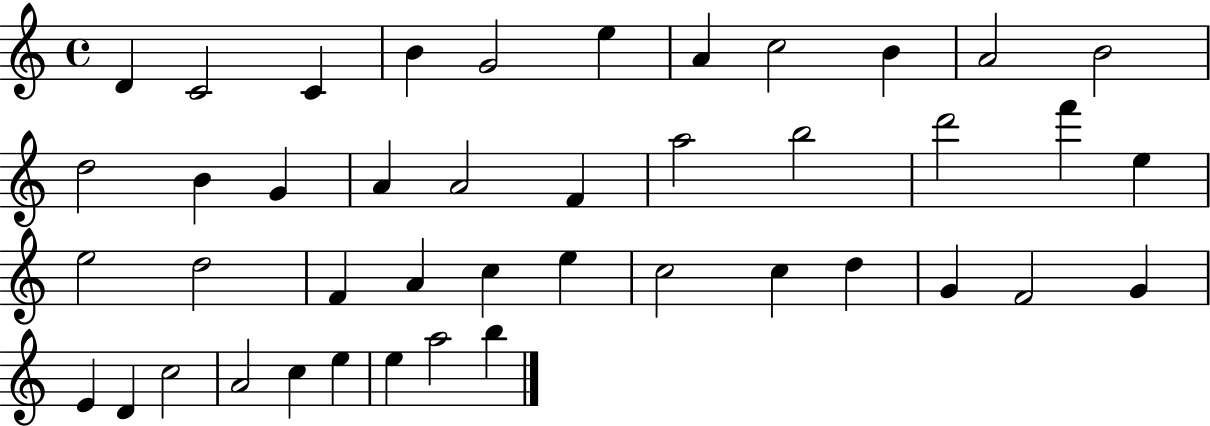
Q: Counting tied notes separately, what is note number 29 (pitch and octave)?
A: C5